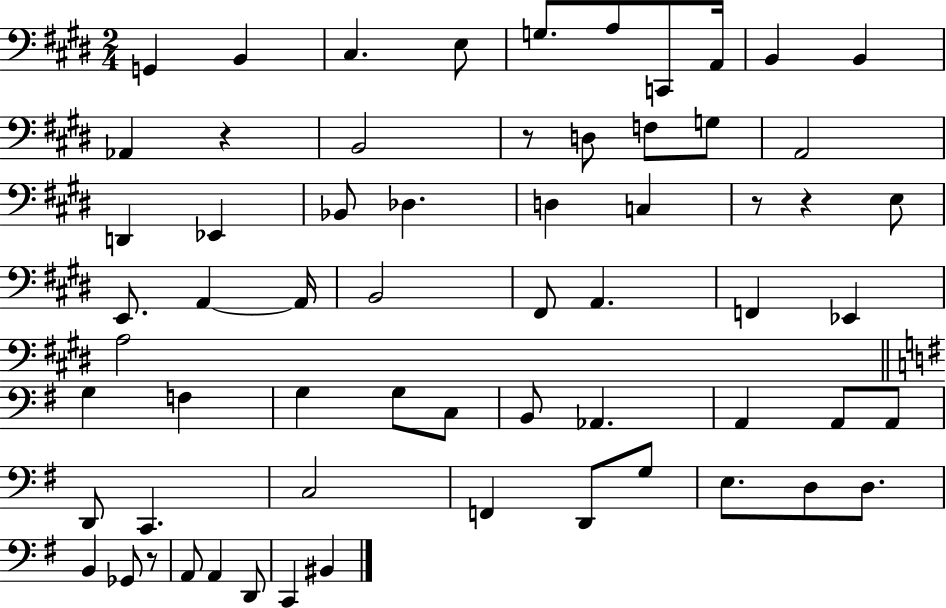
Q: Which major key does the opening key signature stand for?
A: E major